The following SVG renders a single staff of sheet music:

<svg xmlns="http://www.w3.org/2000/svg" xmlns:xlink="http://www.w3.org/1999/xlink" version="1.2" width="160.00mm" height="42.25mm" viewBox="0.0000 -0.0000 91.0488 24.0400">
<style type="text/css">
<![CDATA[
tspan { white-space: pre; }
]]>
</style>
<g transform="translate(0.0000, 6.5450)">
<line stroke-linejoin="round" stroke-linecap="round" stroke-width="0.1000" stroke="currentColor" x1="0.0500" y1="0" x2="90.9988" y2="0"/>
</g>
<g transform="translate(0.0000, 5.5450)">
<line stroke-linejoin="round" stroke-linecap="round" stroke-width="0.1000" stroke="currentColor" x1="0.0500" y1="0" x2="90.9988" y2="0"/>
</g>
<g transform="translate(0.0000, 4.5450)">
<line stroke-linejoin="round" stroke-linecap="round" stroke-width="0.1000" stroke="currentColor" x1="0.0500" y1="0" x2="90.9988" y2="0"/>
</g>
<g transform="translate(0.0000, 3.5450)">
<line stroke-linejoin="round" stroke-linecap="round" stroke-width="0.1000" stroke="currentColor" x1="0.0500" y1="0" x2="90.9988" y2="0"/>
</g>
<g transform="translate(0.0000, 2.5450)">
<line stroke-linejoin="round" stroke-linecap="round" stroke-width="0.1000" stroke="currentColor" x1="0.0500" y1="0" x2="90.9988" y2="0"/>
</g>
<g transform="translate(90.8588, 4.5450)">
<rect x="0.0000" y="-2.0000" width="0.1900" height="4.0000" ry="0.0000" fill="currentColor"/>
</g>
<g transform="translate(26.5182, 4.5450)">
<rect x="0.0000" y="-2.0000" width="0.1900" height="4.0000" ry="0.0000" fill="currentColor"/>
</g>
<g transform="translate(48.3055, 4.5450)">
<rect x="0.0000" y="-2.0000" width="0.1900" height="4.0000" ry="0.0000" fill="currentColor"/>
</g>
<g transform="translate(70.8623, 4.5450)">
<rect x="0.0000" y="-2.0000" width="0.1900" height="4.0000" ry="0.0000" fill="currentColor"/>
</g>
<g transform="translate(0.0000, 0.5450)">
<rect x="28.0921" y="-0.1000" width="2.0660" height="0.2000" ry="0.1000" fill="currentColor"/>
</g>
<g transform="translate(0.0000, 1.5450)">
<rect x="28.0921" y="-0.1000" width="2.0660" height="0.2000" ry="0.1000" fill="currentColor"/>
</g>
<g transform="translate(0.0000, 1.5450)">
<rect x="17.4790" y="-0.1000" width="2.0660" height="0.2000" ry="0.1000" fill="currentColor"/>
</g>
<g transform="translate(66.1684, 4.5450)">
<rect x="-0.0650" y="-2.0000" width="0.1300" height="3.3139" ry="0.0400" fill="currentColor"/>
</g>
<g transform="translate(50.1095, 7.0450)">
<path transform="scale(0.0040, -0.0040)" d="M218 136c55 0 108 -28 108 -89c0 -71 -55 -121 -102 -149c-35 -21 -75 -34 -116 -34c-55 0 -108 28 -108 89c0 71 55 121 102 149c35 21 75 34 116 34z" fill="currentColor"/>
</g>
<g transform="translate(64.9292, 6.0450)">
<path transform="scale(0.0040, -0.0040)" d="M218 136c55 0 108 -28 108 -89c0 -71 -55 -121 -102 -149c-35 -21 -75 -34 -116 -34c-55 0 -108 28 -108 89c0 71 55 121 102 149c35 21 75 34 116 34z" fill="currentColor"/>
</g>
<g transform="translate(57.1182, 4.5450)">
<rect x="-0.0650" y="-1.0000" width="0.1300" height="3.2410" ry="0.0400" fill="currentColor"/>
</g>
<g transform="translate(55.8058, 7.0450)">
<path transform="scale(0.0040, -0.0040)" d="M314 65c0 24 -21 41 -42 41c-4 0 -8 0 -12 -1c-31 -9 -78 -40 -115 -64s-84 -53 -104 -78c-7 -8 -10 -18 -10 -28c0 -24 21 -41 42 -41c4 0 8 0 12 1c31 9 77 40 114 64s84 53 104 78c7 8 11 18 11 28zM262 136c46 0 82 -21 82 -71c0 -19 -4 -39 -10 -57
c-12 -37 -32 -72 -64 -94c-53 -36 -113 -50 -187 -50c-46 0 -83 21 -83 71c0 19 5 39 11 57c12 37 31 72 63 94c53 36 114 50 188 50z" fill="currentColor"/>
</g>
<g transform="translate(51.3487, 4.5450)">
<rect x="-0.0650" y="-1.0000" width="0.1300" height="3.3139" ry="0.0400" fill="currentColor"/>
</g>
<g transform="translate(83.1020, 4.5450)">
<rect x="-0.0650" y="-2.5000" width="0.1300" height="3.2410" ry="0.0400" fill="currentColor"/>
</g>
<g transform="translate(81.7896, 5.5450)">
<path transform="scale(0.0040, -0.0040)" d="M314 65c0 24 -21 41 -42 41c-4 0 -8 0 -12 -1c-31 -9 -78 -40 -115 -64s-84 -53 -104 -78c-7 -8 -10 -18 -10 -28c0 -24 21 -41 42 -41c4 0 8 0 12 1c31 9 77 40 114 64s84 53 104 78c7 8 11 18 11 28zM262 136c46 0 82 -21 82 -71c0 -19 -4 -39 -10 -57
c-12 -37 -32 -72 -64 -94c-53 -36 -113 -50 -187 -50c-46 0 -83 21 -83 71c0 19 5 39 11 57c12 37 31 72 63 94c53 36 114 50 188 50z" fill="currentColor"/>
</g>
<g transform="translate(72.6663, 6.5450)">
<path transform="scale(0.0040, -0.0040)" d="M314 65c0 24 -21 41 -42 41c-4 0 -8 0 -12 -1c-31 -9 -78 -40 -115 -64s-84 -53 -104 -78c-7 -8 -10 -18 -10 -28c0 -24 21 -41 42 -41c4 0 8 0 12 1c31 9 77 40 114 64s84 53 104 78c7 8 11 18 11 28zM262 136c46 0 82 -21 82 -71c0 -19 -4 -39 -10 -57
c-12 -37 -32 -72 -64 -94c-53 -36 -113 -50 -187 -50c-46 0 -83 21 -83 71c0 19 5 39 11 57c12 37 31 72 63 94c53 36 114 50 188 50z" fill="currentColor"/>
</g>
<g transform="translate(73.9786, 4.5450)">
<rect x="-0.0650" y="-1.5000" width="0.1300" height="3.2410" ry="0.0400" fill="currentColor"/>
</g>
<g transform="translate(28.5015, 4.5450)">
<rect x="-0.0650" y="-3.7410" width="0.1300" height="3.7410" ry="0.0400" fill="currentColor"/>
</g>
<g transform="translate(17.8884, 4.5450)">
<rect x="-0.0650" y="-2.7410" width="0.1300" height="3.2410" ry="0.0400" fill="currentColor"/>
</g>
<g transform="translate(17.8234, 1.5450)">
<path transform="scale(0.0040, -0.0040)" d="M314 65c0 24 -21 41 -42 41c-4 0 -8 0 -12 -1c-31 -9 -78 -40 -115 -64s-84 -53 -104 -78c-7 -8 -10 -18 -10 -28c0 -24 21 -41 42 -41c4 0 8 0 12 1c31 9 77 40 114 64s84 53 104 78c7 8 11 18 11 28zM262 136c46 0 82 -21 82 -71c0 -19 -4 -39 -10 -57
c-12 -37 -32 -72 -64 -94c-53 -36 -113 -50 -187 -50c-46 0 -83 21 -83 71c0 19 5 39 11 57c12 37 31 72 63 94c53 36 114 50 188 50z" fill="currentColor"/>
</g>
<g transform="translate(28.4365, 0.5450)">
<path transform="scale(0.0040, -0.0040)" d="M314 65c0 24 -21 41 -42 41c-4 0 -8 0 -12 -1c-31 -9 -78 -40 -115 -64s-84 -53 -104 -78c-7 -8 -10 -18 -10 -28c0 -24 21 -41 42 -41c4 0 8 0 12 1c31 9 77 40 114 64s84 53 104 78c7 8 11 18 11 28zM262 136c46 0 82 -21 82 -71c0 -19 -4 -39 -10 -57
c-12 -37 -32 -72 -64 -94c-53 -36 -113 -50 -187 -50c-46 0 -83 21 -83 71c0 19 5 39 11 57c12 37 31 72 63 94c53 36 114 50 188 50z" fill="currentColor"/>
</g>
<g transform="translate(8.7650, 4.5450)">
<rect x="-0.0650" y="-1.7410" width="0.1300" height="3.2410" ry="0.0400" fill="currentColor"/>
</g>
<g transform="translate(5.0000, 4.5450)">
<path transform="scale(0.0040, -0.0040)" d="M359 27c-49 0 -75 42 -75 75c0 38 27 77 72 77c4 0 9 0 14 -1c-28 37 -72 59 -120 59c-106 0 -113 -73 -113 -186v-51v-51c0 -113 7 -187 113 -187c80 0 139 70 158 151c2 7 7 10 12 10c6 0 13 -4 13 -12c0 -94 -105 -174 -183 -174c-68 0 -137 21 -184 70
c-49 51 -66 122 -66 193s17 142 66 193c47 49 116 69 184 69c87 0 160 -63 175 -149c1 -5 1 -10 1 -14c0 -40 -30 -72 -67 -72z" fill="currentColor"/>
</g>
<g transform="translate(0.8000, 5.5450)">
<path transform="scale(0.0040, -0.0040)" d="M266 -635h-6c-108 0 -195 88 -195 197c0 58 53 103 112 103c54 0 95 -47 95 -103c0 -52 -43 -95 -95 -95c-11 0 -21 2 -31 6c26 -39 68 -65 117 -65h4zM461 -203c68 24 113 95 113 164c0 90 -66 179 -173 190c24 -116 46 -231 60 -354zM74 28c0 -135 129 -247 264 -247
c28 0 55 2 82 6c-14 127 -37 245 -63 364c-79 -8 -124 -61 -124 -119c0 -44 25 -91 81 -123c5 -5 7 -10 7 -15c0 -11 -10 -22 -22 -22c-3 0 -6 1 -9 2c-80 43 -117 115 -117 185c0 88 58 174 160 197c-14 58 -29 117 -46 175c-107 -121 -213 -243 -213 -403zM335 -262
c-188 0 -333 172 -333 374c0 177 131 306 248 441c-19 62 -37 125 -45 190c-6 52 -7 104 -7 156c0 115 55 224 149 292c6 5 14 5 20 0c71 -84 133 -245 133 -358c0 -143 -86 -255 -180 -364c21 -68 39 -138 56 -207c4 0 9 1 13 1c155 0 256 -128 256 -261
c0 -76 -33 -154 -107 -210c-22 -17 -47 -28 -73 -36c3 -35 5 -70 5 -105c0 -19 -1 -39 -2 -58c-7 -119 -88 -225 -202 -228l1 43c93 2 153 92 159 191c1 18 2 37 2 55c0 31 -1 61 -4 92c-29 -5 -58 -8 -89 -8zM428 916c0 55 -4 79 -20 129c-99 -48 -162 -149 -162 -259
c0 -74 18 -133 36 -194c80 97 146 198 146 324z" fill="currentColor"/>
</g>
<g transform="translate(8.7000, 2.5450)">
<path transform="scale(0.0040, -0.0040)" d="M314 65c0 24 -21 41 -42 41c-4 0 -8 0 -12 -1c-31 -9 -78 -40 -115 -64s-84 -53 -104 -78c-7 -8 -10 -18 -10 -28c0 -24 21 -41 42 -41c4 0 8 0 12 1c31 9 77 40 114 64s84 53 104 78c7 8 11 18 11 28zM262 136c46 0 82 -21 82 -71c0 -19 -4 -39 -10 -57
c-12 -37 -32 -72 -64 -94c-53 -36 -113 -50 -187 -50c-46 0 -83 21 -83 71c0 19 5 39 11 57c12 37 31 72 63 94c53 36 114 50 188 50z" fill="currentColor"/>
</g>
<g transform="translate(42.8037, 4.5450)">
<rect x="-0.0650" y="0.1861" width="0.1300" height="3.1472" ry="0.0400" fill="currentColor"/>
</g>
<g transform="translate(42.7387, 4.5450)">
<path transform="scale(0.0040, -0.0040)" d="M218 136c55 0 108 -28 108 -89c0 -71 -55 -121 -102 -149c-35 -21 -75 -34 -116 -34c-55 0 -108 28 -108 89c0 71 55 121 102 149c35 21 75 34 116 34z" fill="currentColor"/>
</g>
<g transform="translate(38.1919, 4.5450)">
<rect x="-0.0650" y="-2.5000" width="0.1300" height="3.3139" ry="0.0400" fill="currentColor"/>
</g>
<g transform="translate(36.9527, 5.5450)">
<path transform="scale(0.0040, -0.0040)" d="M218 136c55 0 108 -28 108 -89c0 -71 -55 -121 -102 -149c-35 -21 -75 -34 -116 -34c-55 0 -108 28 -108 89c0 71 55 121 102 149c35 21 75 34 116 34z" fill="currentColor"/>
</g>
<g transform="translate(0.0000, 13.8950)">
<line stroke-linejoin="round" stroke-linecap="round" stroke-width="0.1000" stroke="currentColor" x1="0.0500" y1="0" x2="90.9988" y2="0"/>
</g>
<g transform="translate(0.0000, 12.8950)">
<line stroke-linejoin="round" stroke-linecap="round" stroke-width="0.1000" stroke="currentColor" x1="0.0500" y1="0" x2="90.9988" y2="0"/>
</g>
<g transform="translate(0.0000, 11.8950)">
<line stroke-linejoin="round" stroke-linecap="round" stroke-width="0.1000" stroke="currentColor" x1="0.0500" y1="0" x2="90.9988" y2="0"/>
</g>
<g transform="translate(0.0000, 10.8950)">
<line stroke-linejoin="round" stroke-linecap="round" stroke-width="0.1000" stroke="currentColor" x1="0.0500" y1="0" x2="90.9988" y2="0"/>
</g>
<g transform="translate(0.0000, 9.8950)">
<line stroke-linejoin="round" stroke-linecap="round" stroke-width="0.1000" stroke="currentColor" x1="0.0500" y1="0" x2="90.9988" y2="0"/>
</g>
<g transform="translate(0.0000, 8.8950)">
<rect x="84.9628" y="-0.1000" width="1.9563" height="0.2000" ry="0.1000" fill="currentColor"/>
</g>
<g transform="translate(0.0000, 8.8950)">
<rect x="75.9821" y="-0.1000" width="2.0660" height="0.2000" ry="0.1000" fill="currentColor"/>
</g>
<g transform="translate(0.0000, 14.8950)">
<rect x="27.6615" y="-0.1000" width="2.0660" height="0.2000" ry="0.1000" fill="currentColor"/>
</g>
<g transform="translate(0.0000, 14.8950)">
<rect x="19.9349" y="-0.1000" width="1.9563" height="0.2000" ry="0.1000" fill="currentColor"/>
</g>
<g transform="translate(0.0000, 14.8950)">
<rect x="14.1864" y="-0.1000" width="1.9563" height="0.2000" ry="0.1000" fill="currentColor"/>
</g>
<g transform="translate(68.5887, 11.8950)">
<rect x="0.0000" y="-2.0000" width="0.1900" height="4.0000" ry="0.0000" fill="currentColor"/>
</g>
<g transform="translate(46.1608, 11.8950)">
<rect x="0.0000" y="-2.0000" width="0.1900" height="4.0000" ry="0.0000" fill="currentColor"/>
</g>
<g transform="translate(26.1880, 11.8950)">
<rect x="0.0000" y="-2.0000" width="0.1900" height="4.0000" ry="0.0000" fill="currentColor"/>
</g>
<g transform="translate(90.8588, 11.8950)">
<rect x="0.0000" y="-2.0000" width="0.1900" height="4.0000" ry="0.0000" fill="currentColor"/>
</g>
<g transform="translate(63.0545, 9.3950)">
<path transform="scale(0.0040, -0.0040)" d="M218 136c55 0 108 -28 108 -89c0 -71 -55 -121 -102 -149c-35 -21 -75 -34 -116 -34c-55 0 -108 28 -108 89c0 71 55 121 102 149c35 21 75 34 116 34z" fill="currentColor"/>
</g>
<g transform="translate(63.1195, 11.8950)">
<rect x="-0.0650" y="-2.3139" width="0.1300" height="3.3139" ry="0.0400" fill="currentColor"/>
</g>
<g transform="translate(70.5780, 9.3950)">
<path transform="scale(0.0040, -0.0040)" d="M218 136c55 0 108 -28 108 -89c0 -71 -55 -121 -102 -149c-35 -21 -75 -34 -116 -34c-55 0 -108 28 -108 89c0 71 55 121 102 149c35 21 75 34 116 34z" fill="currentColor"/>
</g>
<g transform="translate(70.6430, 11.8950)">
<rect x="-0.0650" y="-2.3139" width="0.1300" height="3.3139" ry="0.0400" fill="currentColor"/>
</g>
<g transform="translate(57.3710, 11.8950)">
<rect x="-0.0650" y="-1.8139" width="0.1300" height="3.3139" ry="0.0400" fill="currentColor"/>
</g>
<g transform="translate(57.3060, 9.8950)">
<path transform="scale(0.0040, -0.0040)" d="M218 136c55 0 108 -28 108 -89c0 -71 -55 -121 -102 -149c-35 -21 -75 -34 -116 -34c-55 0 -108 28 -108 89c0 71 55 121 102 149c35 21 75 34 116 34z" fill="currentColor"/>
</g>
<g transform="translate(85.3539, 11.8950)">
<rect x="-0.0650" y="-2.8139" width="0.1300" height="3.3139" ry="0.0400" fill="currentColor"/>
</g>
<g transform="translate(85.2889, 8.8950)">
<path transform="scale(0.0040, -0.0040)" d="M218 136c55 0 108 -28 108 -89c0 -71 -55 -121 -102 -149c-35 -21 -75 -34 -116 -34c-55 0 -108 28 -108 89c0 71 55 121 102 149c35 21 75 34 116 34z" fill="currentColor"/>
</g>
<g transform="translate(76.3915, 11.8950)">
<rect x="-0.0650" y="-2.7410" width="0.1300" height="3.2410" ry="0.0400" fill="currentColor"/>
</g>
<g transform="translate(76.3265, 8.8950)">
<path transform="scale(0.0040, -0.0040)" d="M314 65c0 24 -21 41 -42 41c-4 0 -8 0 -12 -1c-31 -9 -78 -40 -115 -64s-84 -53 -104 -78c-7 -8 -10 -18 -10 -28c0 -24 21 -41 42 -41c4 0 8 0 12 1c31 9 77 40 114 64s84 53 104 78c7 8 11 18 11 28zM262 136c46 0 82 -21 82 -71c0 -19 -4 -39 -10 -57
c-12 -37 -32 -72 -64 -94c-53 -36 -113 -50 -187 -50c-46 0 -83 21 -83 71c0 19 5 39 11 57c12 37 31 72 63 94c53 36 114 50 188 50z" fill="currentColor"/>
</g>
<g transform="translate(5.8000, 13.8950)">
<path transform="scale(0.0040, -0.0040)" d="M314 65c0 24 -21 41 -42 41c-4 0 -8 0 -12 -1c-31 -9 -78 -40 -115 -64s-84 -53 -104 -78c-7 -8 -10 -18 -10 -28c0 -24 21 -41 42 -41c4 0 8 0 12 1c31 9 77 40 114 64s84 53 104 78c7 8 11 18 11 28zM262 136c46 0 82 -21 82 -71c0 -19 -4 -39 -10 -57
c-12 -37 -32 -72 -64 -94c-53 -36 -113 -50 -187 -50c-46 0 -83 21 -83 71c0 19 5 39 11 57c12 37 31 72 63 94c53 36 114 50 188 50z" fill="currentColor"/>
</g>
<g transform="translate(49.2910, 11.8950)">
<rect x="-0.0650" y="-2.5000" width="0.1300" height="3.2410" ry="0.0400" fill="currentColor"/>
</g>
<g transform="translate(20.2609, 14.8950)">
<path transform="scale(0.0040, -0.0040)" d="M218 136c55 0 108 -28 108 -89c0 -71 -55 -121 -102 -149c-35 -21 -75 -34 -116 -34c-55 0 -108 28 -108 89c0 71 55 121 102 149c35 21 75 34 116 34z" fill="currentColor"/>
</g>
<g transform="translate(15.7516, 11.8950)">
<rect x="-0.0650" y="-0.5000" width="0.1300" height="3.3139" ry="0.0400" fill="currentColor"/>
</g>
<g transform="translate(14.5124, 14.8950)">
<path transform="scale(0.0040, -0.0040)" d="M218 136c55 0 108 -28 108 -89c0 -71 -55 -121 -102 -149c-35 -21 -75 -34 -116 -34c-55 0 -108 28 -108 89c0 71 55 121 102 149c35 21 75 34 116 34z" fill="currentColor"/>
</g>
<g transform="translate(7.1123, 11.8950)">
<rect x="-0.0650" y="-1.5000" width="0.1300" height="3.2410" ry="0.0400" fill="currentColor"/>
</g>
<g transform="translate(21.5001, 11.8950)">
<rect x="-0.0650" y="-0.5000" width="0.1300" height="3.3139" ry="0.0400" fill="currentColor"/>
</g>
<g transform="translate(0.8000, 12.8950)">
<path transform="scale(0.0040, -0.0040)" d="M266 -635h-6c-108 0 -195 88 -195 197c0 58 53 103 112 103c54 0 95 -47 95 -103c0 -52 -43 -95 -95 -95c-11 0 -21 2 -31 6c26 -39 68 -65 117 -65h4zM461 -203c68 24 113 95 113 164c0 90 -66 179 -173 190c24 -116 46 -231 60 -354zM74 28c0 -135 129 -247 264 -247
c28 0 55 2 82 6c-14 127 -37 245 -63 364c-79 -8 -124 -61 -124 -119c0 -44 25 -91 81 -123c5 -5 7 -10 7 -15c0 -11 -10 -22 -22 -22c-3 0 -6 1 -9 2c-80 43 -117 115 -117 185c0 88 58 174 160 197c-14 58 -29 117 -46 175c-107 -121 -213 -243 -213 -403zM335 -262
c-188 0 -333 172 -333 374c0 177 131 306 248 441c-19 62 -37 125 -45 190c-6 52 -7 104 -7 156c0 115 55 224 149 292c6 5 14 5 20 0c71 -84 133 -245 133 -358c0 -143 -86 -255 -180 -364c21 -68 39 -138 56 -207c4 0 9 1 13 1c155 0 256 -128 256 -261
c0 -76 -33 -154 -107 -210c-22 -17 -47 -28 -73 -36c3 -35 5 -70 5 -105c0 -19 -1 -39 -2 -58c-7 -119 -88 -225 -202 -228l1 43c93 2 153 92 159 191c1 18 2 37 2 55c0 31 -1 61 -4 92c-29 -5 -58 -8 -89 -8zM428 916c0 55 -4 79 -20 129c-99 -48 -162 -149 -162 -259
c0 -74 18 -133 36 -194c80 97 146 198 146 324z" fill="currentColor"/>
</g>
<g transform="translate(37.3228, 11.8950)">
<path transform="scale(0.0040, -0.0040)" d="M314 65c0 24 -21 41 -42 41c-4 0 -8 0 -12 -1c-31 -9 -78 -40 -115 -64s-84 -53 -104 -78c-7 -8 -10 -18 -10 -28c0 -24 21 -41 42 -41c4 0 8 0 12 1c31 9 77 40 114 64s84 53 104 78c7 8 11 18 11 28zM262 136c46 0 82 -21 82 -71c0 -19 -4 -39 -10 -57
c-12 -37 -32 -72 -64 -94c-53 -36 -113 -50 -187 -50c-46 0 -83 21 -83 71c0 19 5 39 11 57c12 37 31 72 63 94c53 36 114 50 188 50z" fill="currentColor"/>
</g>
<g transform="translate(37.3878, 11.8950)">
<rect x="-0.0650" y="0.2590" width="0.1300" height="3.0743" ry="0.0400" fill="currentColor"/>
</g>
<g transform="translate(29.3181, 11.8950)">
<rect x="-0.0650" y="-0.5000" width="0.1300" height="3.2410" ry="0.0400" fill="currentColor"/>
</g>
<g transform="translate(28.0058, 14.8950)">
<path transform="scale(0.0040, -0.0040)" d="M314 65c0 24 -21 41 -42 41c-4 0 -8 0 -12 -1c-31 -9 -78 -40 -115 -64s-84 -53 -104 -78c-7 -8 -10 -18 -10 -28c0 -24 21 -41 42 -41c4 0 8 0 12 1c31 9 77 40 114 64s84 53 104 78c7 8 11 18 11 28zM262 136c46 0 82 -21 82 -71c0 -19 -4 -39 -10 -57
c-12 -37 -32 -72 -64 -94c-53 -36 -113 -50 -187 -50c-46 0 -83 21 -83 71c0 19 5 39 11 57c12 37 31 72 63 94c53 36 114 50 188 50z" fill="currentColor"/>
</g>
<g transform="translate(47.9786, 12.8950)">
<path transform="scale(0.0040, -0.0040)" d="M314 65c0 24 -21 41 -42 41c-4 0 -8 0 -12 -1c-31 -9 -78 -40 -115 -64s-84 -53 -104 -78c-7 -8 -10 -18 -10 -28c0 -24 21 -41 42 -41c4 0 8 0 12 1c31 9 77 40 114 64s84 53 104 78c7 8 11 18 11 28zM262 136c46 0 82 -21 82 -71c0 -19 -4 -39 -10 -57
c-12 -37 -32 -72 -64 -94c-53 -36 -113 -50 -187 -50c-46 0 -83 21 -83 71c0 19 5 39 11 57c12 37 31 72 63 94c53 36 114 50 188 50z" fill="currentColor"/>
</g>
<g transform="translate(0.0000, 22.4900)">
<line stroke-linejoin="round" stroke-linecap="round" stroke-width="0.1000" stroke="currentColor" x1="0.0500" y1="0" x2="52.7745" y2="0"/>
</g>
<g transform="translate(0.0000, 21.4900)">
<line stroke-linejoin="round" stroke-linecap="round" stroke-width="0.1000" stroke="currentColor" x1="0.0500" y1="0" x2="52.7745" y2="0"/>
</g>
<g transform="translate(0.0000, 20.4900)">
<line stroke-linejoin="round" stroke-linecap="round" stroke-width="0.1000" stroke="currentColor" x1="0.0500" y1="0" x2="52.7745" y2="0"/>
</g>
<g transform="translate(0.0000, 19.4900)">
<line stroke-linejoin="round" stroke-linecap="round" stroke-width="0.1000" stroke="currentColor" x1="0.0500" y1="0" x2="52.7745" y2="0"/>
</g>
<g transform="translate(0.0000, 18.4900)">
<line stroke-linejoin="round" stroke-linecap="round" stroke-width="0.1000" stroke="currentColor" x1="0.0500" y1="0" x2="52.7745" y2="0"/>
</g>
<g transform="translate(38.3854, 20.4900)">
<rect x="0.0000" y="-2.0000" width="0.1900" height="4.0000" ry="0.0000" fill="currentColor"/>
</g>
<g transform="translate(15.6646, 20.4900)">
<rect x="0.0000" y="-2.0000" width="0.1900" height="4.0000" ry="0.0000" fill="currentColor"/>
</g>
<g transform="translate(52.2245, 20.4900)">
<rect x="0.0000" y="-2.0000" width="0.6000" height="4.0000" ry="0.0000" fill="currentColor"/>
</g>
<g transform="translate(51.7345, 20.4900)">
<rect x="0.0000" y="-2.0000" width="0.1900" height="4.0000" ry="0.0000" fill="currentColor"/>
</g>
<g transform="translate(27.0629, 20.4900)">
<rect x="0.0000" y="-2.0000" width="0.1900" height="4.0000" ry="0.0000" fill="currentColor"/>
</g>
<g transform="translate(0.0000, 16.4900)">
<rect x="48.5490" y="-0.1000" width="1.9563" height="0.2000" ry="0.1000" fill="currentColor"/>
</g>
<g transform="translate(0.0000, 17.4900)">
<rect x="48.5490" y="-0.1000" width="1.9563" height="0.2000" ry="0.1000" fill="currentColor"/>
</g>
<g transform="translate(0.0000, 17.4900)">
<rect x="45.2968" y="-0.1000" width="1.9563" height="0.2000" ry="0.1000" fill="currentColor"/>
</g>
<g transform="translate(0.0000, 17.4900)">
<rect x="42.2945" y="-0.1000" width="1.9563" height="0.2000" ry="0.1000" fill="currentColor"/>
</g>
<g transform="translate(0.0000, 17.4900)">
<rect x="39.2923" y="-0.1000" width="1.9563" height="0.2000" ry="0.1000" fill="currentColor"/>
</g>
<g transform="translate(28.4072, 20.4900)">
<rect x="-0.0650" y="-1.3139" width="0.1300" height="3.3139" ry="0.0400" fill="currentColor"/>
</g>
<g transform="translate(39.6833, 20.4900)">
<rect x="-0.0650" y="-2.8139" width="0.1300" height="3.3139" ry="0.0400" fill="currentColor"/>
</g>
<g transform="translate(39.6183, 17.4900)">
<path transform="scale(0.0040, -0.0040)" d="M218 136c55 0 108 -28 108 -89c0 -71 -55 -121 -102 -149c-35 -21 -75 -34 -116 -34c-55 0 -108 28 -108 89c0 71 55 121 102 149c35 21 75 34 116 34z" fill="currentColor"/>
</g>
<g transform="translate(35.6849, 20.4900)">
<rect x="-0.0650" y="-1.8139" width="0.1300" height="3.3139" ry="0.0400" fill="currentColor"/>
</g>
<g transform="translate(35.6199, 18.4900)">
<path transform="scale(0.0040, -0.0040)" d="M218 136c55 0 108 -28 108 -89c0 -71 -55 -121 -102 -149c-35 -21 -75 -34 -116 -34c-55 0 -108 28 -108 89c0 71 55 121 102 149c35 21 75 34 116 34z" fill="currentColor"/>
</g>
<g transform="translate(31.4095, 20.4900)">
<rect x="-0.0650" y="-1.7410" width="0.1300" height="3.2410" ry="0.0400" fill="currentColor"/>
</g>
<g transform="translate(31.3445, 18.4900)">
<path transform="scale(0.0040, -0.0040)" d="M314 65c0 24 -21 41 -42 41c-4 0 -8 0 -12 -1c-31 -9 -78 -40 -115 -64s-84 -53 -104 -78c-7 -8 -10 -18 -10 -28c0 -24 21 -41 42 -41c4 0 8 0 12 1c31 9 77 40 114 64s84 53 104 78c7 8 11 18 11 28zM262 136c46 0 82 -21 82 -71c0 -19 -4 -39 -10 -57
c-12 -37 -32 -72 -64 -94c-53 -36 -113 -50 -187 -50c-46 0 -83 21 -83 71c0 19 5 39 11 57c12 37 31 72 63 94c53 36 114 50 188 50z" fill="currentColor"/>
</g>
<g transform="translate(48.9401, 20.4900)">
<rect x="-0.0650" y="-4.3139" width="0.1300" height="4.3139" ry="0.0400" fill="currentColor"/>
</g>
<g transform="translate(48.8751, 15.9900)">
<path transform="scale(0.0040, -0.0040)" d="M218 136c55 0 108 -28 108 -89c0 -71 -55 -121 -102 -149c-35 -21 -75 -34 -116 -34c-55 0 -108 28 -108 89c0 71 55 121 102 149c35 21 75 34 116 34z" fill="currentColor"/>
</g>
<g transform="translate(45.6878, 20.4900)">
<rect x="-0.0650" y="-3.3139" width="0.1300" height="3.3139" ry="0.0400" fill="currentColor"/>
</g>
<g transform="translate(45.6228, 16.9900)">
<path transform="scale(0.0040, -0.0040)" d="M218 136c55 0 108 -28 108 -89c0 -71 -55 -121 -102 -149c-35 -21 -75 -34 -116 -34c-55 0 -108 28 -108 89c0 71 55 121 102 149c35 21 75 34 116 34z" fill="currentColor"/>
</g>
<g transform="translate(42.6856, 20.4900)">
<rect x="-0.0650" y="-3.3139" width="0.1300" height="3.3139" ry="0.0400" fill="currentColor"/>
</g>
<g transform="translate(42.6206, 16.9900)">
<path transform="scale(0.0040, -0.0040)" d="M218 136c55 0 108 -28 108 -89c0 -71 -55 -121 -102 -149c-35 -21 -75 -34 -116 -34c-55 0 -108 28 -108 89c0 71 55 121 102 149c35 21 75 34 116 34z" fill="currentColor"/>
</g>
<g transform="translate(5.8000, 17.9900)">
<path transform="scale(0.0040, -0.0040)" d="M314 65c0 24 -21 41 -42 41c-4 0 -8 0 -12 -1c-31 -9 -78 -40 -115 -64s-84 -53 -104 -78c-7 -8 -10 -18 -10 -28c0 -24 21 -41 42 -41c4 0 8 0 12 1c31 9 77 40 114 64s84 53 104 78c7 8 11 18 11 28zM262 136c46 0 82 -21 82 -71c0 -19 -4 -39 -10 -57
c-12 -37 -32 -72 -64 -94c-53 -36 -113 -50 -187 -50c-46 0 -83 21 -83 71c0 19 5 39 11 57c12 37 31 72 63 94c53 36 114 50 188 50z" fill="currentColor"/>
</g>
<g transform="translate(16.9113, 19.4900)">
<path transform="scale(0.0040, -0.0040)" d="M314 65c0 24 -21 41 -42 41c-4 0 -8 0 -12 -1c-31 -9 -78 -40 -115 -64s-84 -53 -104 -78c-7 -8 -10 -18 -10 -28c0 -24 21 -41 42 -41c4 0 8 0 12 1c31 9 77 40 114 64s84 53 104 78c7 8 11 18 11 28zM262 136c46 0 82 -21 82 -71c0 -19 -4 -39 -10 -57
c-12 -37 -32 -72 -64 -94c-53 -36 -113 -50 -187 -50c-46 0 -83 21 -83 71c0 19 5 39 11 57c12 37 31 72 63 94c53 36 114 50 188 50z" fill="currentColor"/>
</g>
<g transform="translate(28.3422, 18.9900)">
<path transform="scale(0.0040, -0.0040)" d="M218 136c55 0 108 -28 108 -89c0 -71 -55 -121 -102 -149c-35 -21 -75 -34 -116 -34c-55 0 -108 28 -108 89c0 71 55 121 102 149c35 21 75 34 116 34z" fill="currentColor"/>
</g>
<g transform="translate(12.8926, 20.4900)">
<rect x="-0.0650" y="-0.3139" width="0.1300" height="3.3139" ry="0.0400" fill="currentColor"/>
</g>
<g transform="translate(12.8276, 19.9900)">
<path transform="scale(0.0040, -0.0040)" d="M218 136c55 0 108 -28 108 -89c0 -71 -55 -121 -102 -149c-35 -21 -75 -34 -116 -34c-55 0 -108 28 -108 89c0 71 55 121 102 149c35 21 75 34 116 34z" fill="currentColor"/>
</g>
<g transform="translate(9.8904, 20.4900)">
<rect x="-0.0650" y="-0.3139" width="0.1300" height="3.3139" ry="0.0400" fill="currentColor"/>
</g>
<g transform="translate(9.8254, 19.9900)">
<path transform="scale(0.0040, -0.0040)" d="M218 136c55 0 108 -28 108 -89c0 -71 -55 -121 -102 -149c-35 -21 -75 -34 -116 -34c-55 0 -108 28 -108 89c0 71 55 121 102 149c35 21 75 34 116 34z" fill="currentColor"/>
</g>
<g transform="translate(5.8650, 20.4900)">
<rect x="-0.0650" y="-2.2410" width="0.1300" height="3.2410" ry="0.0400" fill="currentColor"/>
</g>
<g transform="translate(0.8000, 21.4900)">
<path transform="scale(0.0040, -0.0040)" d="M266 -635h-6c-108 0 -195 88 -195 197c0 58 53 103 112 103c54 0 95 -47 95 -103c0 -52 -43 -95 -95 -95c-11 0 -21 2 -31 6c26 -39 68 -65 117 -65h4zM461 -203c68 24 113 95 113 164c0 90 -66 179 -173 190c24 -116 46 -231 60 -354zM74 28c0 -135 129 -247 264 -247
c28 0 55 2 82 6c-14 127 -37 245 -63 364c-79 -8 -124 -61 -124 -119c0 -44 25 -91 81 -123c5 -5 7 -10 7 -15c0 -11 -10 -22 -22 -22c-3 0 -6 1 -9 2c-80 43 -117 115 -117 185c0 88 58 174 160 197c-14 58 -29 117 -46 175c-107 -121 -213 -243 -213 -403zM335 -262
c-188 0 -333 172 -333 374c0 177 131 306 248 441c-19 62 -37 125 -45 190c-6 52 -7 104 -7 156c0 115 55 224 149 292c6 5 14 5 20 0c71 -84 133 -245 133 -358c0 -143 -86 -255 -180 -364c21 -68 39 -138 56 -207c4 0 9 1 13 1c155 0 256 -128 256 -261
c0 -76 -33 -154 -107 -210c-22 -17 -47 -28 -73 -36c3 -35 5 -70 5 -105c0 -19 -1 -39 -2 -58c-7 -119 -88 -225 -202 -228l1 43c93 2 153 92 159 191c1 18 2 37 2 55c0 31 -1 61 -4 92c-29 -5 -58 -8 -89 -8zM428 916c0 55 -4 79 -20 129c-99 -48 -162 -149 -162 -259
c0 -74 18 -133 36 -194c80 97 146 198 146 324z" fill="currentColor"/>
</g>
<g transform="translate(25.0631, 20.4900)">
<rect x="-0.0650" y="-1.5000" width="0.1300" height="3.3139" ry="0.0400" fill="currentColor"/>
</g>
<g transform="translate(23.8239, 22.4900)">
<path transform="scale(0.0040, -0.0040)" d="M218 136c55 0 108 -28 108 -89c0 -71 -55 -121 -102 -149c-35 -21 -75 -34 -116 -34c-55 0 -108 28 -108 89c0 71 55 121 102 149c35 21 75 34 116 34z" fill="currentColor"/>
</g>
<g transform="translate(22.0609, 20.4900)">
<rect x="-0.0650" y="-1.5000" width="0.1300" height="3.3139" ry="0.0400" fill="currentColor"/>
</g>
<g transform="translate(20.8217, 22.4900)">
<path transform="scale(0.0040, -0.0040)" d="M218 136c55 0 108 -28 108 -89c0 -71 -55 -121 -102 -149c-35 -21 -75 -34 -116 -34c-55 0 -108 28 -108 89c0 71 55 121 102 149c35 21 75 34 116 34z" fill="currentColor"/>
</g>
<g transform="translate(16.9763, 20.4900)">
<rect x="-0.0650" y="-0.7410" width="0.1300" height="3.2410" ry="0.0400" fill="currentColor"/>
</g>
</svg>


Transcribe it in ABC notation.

X:1
T:
M:C
L:1/8
K:C
f4 a4 | c'4 G2 B2 | D2 D4 F2 | E4 G4 |
E4 C2 C2 | C4 B4 | G4 f2 g2 | g2 a4 a2 |
g4 c2 c2 | d4 E2 E2 | e2 f4 f2 | a2 b2 b2 d'2 |]